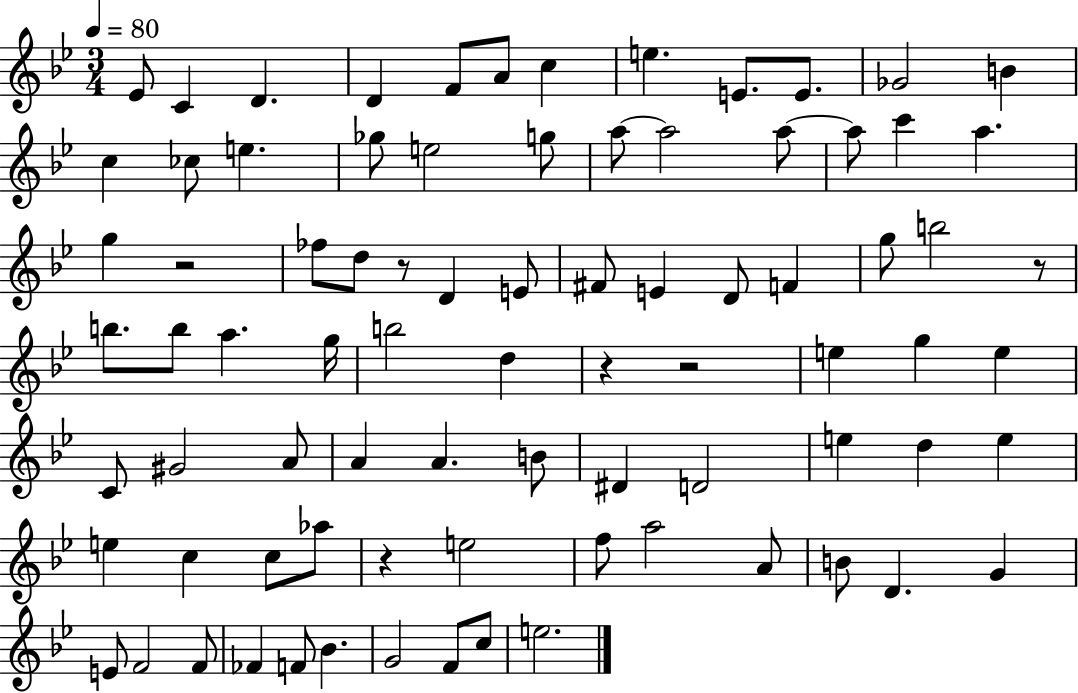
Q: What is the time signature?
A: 3/4